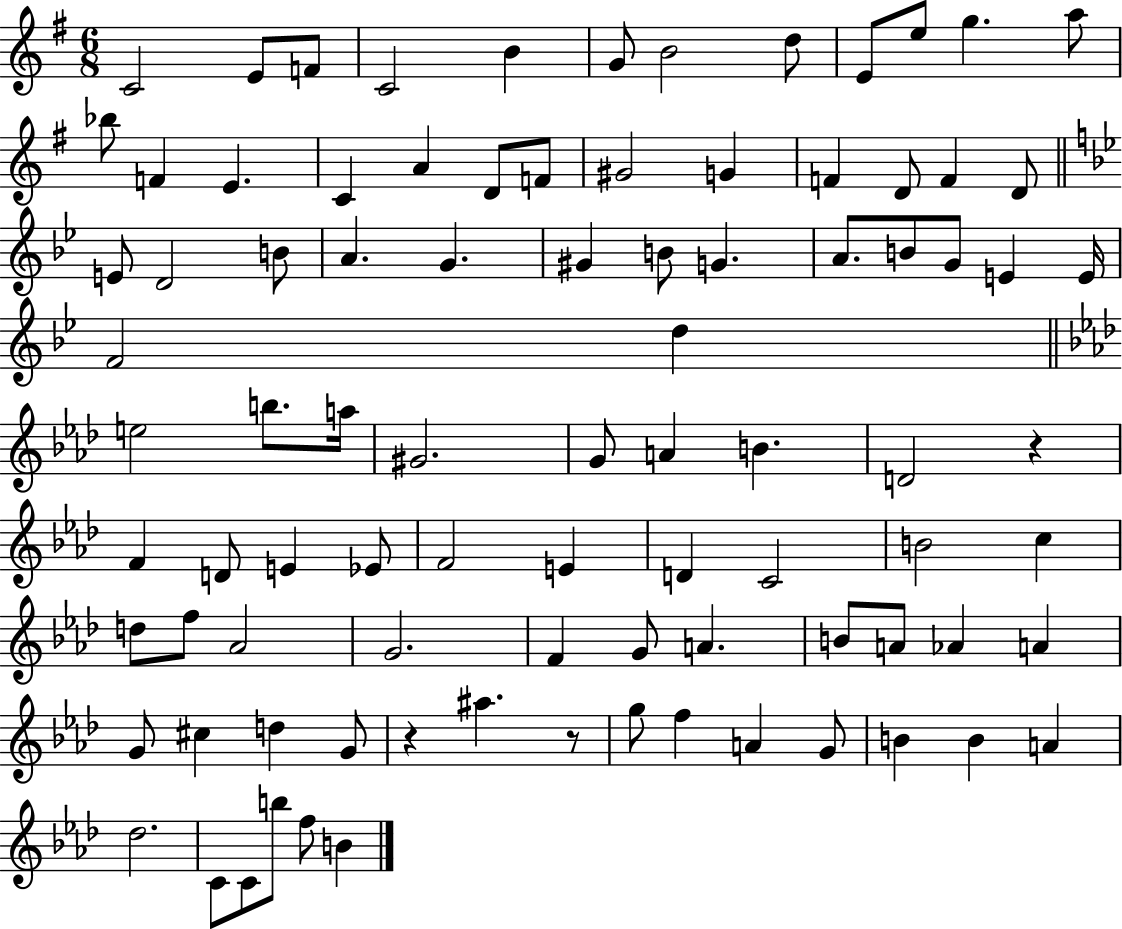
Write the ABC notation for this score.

X:1
T:
M:6/8
L:1/8
K:G
C4 E =F | C4 B2 | G B4 d | E e g3 a |
_b =F2 E3 | C2 A2 D =F | ^G4 =G2 | =F2 D =F2 D ||
K:Gm
=E D4 =B | A3 G3 | ^G2 =B =G3 | A3/2 =B G =E2 =E/2 |
F4 d2 ||
K:Ab
=e4 =b3/2 =a/2 | ^G6 | G =A2 =B3 | =D4 z2 |
F2 =D =E2 _E | F4 =E2 | =D2 C4 | =B4 c2 |
=d f A4 | G6 | F2 G =A3 | =B =A _A2 =A2 |
G ^c2 =d2 G | z2 ^a3 z | g f2 =A2 G | =B2 =B2 =A2 |
d6 | C C =b f =B2 |]